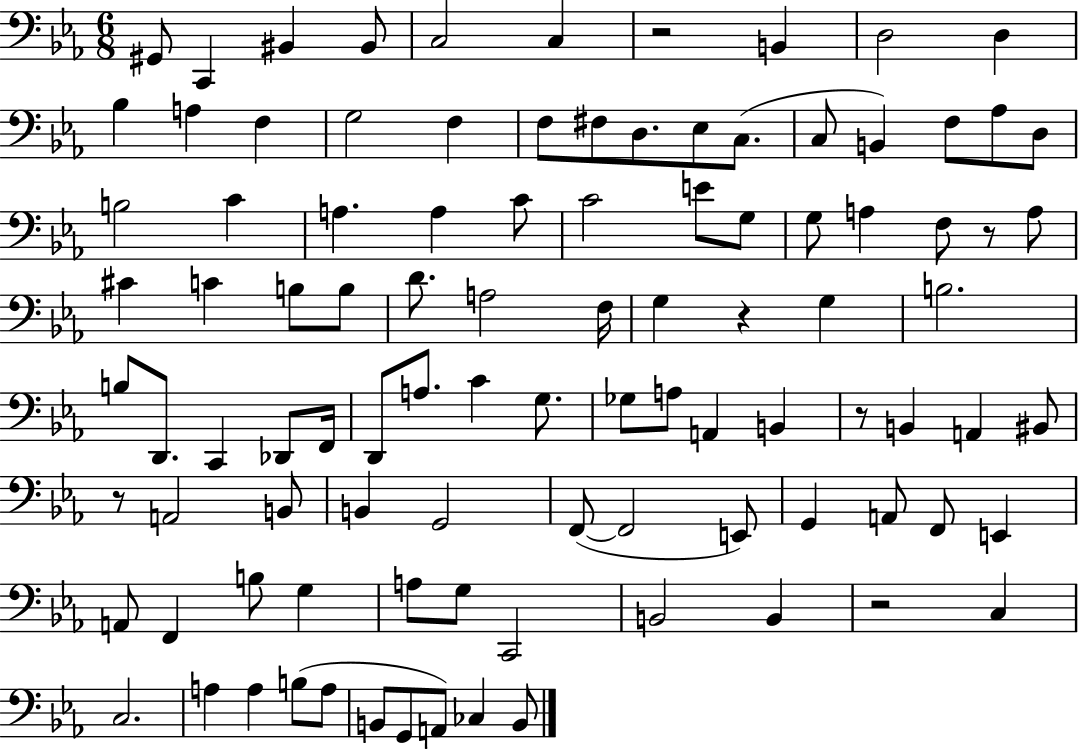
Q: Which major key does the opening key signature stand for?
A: Eb major